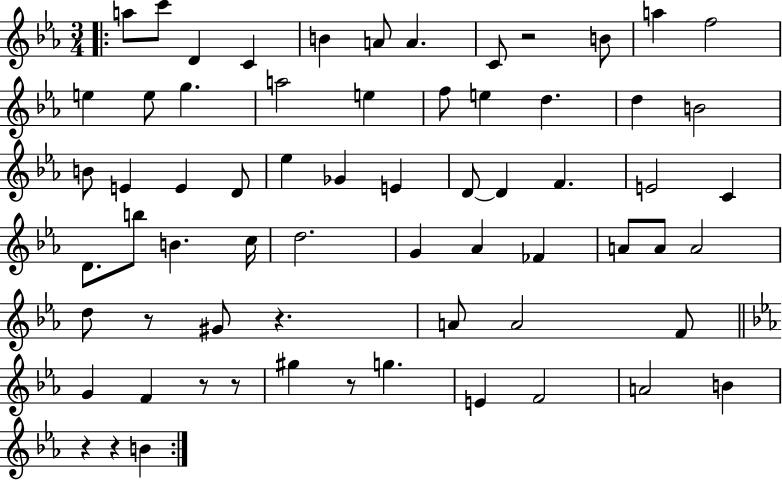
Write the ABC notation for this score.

X:1
T:
M:3/4
L:1/8
K:Eb
|: =a c' D2 C2 | =B2 =A =A3 | C z4 =B | =a2 f4 |
=e2 =e g3 | =a4 =e2 | f =e2 d3 | d2 =B4 |
=B =E2 =E2 D | e2 _G2 =E2 | D- D2 F3 | =E4 C2 |
D3/2 =b =B3 c/2 | d6 | G2 A2 _F2 | =A =A =A4 |
d z ^G z3 | =A =A4 F ||
K:Eb
G2 F2 z z | ^g2 z =g3 | =E2 F4 | =A4 =B2 |
z2 z2 =B2 :|